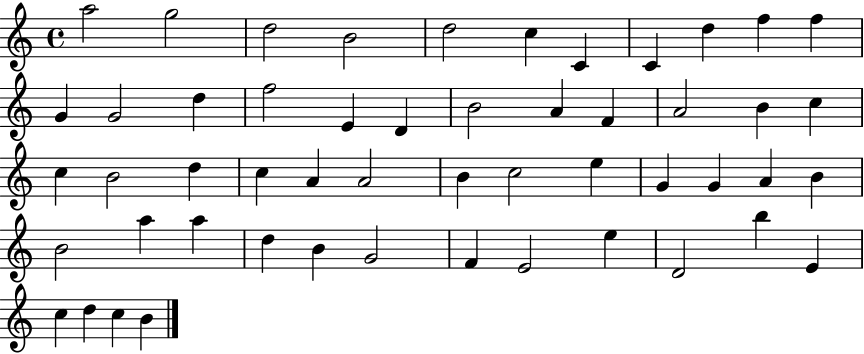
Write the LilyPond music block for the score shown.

{
  \clef treble
  \time 4/4
  \defaultTimeSignature
  \key c \major
  a''2 g''2 | d''2 b'2 | d''2 c''4 c'4 | c'4 d''4 f''4 f''4 | \break g'4 g'2 d''4 | f''2 e'4 d'4 | b'2 a'4 f'4 | a'2 b'4 c''4 | \break c''4 b'2 d''4 | c''4 a'4 a'2 | b'4 c''2 e''4 | g'4 g'4 a'4 b'4 | \break b'2 a''4 a''4 | d''4 b'4 g'2 | f'4 e'2 e''4 | d'2 b''4 e'4 | \break c''4 d''4 c''4 b'4 | \bar "|."
}